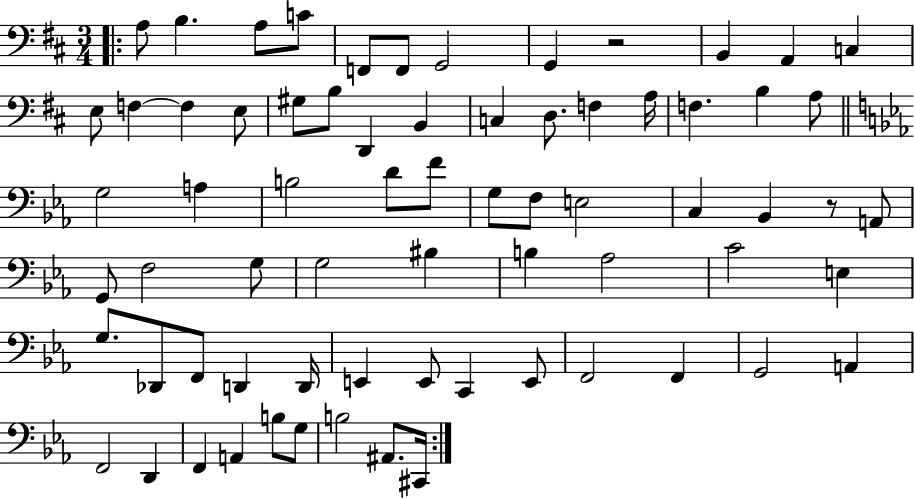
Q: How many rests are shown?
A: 2